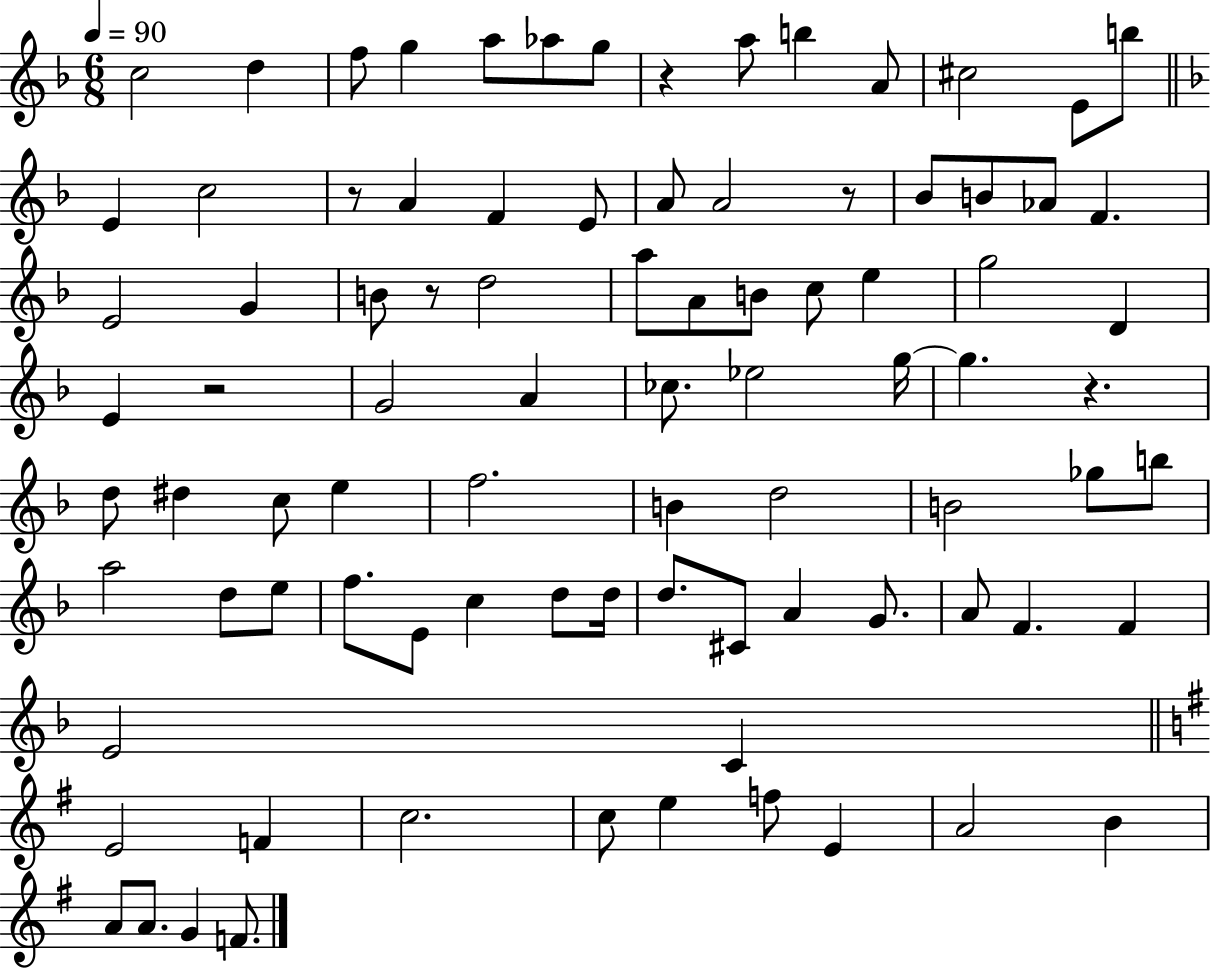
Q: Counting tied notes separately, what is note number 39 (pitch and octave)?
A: Cb5